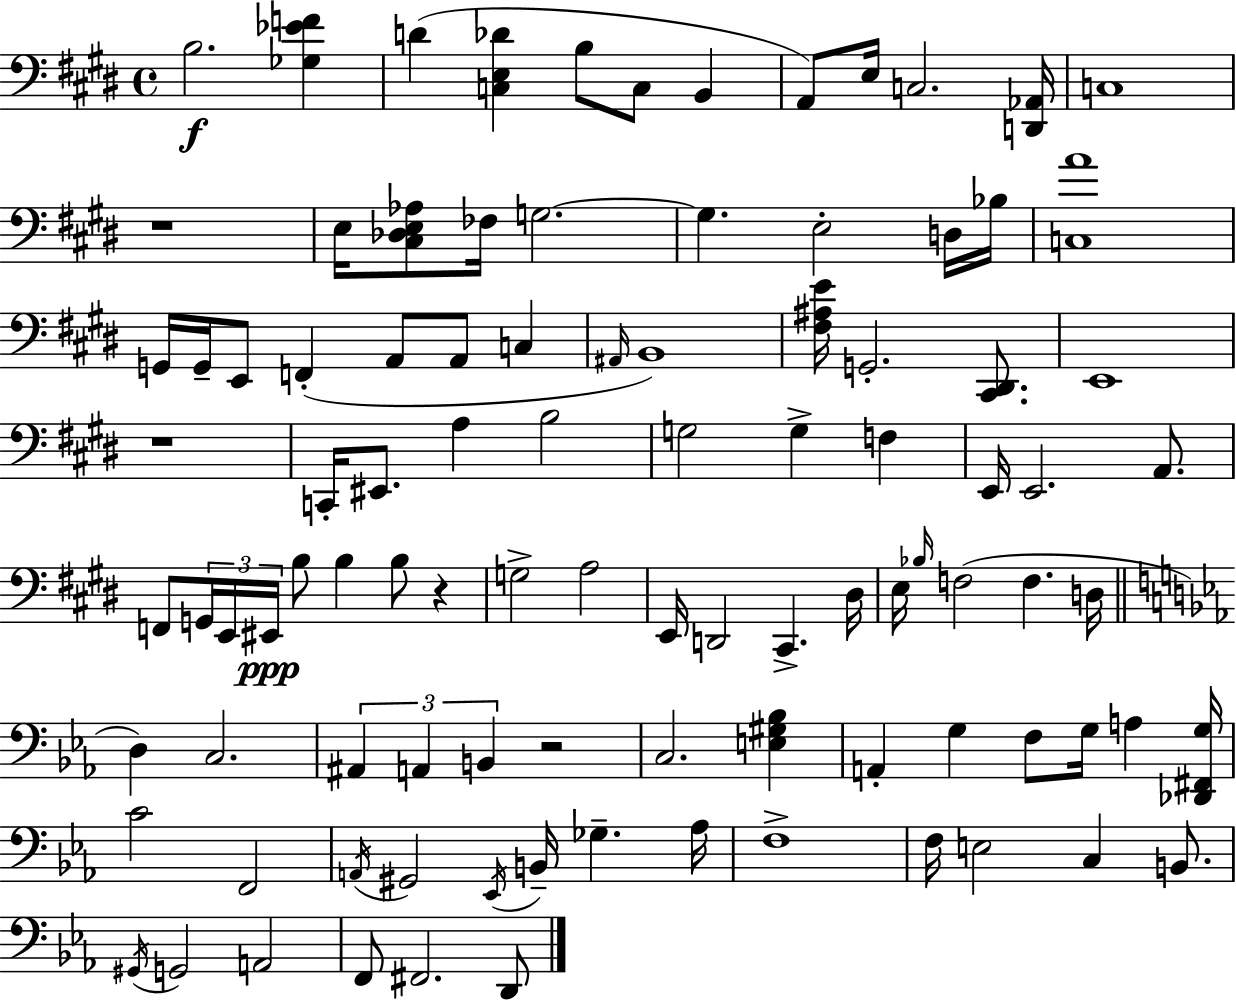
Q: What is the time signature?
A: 4/4